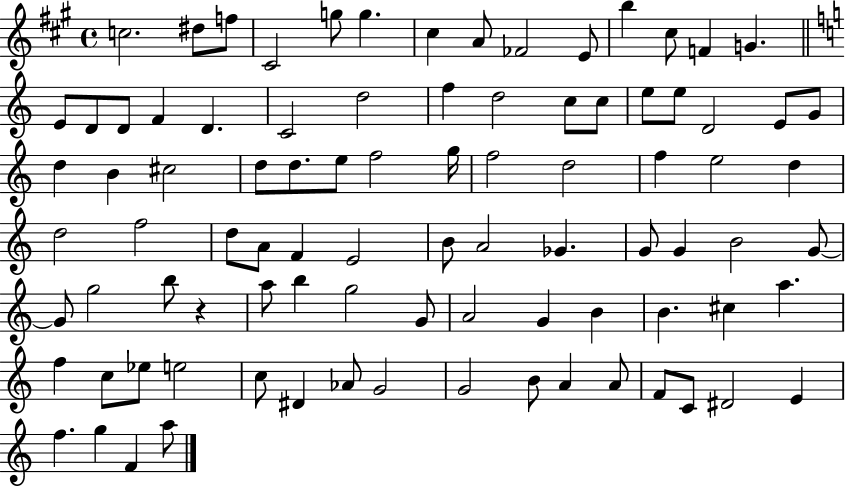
{
  \clef treble
  \time 4/4
  \defaultTimeSignature
  \key a \major
  c''2. dis''8 f''8 | cis'2 g''8 g''4. | cis''4 a'8 fes'2 e'8 | b''4 cis''8 f'4 g'4. | \break \bar "||" \break \key a \minor e'8 d'8 d'8 f'4 d'4. | c'2 d''2 | f''4 d''2 c''8 c''8 | e''8 e''8 d'2 e'8 g'8 | \break d''4 b'4 cis''2 | d''8 d''8. e''8 f''2 g''16 | f''2 d''2 | f''4 e''2 d''4 | \break d''2 f''2 | d''8 a'8 f'4 e'2 | b'8 a'2 ges'4. | g'8 g'4 b'2 g'8~ | \break g'8 g''2 b''8 r4 | a''8 b''4 g''2 g'8 | a'2 g'4 b'4 | b'4. cis''4 a''4. | \break f''4 c''8 ees''8 e''2 | c''8 dis'4 aes'8 g'2 | g'2 b'8 a'4 a'8 | f'8 c'8 dis'2 e'4 | \break f''4. g''4 f'4 a''8 | \bar "|."
}